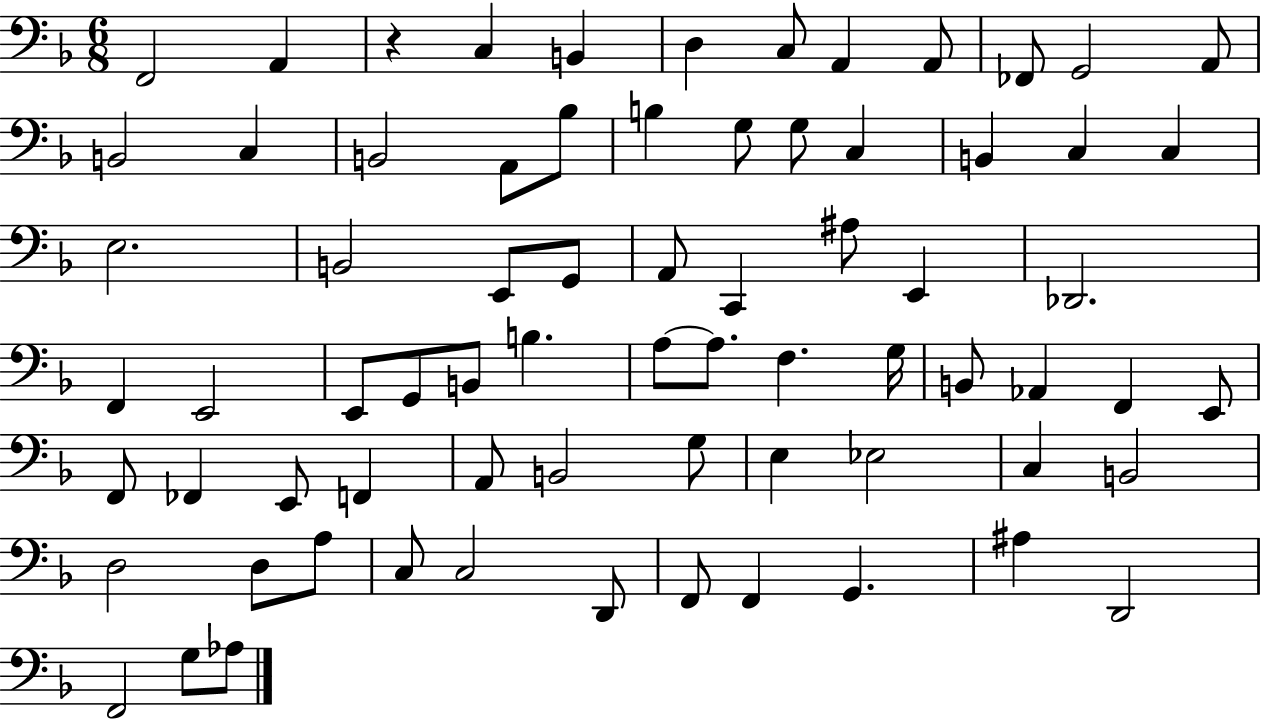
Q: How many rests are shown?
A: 1